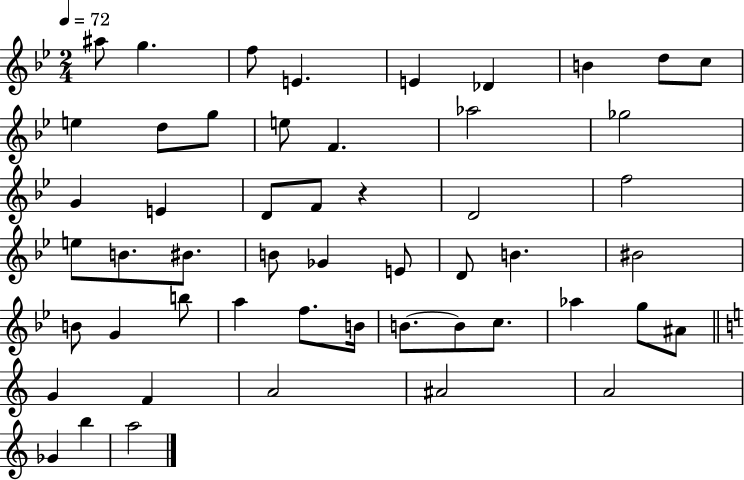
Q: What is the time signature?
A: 2/4